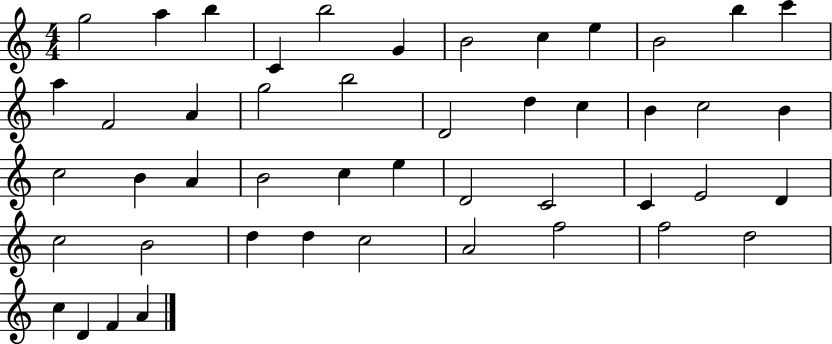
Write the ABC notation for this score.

X:1
T:
M:4/4
L:1/8
K:C
g4 a2 b2 | C2 b4 G2 | B4 c2 e2 | B4 b2 c'2 |
a2 F4 A2 | g4 b4 | D4 d2 c2 | B2 c4 B2 |
c4 B2 A2 | B4 c2 e2 | D4 C4 | C2 E4 D2 |
c4 B4 | d2 d2 c4 | A4 f4 | f4 d4 |
c2 D2 F2 A2 |]